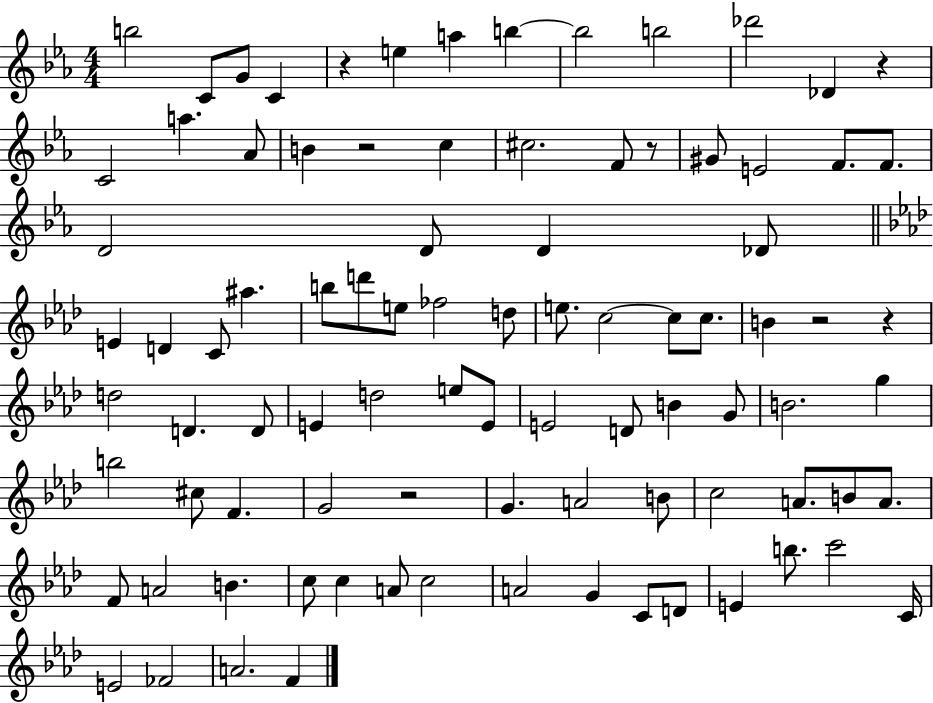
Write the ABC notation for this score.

X:1
T:
M:4/4
L:1/8
K:Eb
=b4 C G C2 | z2 =e2 =a2 =b2- | =b4 =b4 | _d'4 _D2 z2 |
C4 =a3 _A | =B2 z4 c2 | ^c6 F z | ^G =E4 F3/2 F3/2 |
D4 D D2 _D ||
K:Ab
=E2 =D2 C ^a3 | =b =d' =e _f4 =d | =e3/2 c4- c c3/2 | =B2 z4 z2 |
=d4 =D3 =D | =E2 =d4 =e =E | =E4 =D =B2 G | =B6 g2 |
=b4 ^c F3 | G4 z4 | G3 =A4 =B | c4 =A3/2 =B =A3/2 |
F =A4 =B3 | c c2 =A c4 | =A4 G2 C =D | =E2 =b3/2 c'4 C/2 |
=E4 _F4 | =A6 F2 |]